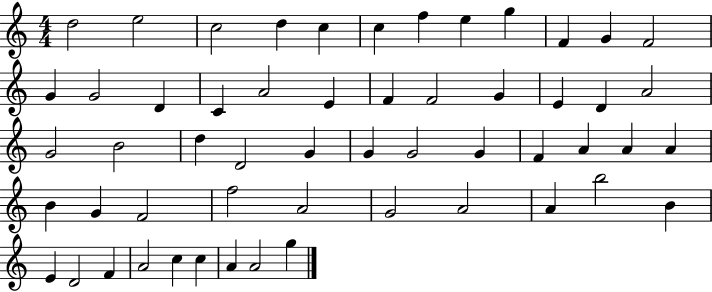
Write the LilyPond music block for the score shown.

{
  \clef treble
  \numericTimeSignature
  \time 4/4
  \key c \major
  d''2 e''2 | c''2 d''4 c''4 | c''4 f''4 e''4 g''4 | f'4 g'4 f'2 | \break g'4 g'2 d'4 | c'4 a'2 e'4 | f'4 f'2 g'4 | e'4 d'4 a'2 | \break g'2 b'2 | d''4 d'2 g'4 | g'4 g'2 g'4 | f'4 a'4 a'4 a'4 | \break b'4 g'4 f'2 | f''2 a'2 | g'2 a'2 | a'4 b''2 b'4 | \break e'4 d'2 f'4 | a'2 c''4 c''4 | a'4 a'2 g''4 | \bar "|."
}